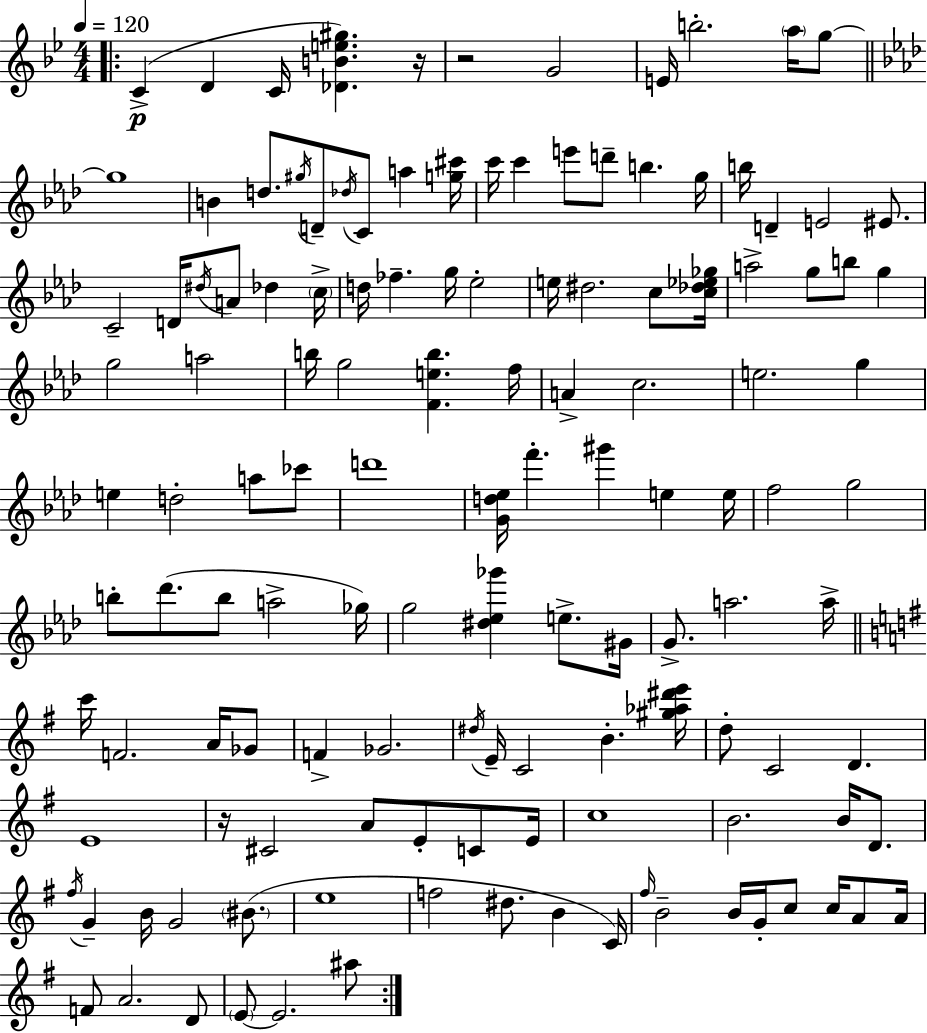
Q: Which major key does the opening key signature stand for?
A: Bb major